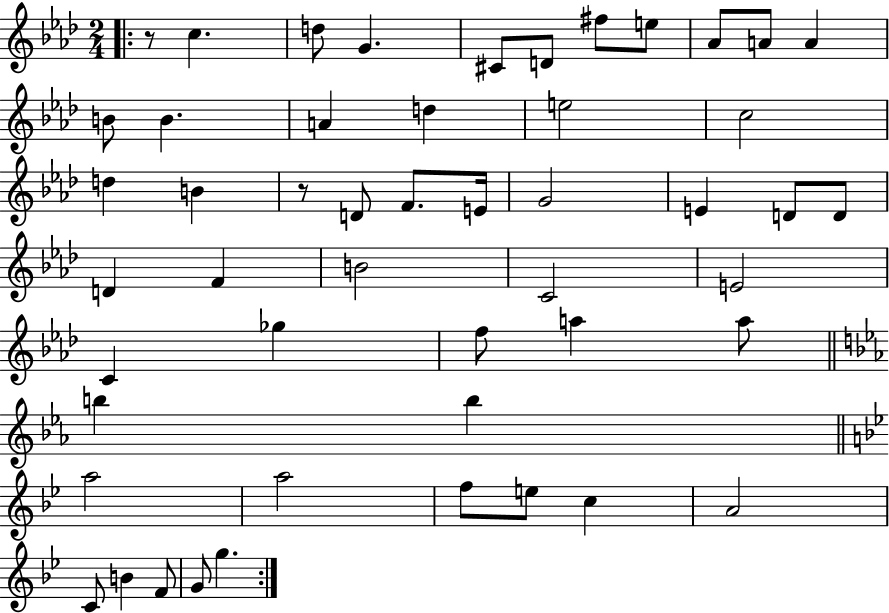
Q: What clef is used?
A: treble